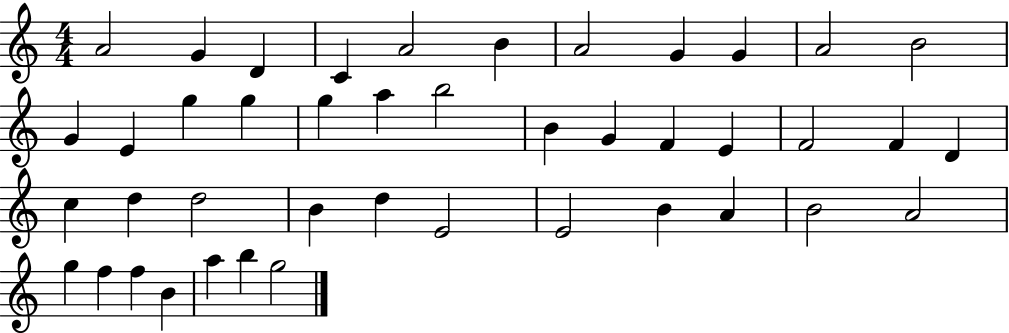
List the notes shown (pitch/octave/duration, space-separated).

A4/h G4/q D4/q C4/q A4/h B4/q A4/h G4/q G4/q A4/h B4/h G4/q E4/q G5/q G5/q G5/q A5/q B5/h B4/q G4/q F4/q E4/q F4/h F4/q D4/q C5/q D5/q D5/h B4/q D5/q E4/h E4/h B4/q A4/q B4/h A4/h G5/q F5/q F5/q B4/q A5/q B5/q G5/h